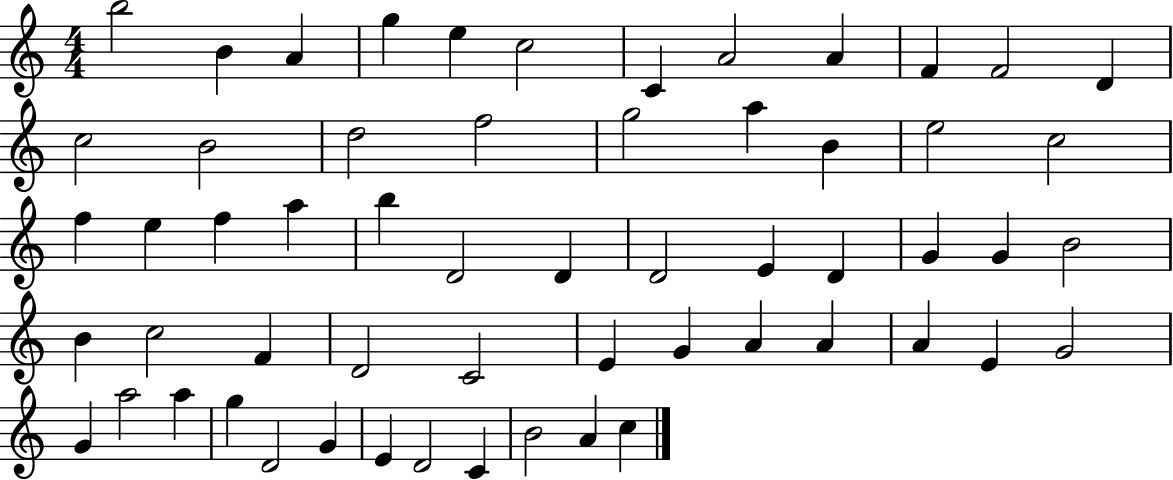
{
  \clef treble
  \numericTimeSignature
  \time 4/4
  \key c \major
  b''2 b'4 a'4 | g''4 e''4 c''2 | c'4 a'2 a'4 | f'4 f'2 d'4 | \break c''2 b'2 | d''2 f''2 | g''2 a''4 b'4 | e''2 c''2 | \break f''4 e''4 f''4 a''4 | b''4 d'2 d'4 | d'2 e'4 d'4 | g'4 g'4 b'2 | \break b'4 c''2 f'4 | d'2 c'2 | e'4 g'4 a'4 a'4 | a'4 e'4 g'2 | \break g'4 a''2 a''4 | g''4 d'2 g'4 | e'4 d'2 c'4 | b'2 a'4 c''4 | \break \bar "|."
}